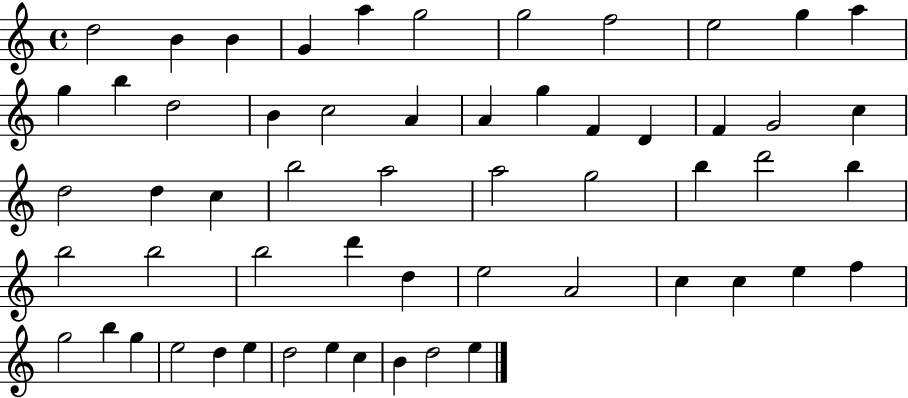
D5/h B4/q B4/q G4/q A5/q G5/h G5/h F5/h E5/h G5/q A5/q G5/q B5/q D5/h B4/q C5/h A4/q A4/q G5/q F4/q D4/q F4/q G4/h C5/q D5/h D5/q C5/q B5/h A5/h A5/h G5/h B5/q D6/h B5/q B5/h B5/h B5/h D6/q D5/q E5/h A4/h C5/q C5/q E5/q F5/q G5/h B5/q G5/q E5/h D5/q E5/q D5/h E5/q C5/q B4/q D5/h E5/q